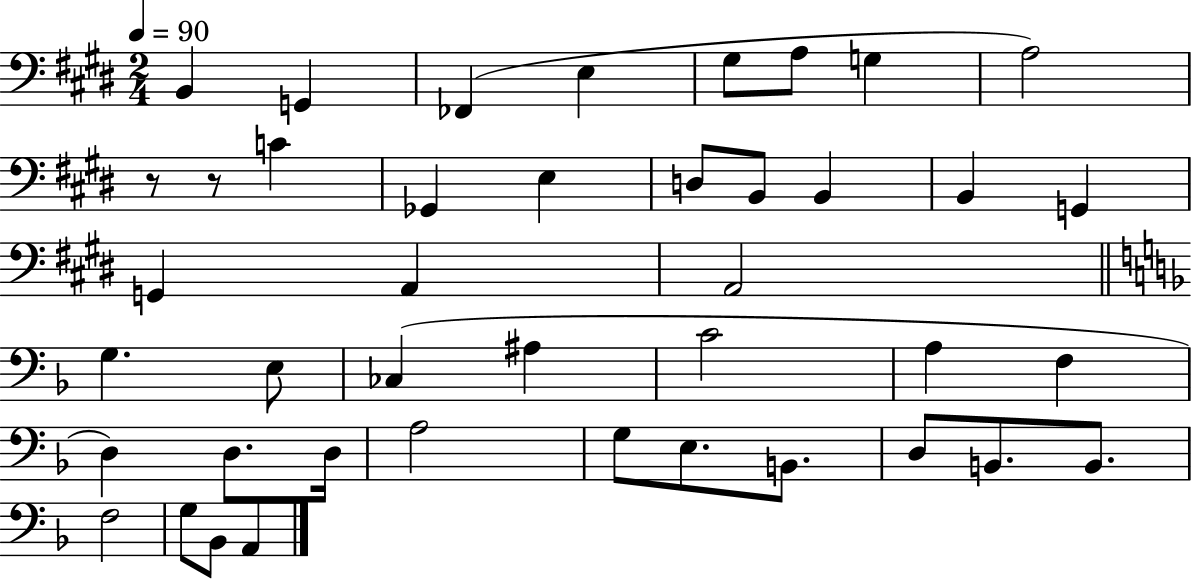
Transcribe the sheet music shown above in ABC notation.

X:1
T:
M:2/4
L:1/8
Q:1/4=90
K:E clef=bass
B,,2 =G,,2 | (_F,,2 E,2 | G, A, =G,2 | A,4) |
z z =C2 | _G,,2 E,2 | =D, B,, B,,2 | B,,2 =G,,2 |
=G,,2 A,,2 | A,,4 ||
K:F clef=bass
G,3 E, | (_C,2 ^A,2 | C4 | A,2 F,2 |
D,2) D,3/2 D,/2 | A,4 | G, E,3/2 =B,,3/2 | D, =B,,3/2 =B,,3/2 |
F,4 | G, B,, A,,2 |]